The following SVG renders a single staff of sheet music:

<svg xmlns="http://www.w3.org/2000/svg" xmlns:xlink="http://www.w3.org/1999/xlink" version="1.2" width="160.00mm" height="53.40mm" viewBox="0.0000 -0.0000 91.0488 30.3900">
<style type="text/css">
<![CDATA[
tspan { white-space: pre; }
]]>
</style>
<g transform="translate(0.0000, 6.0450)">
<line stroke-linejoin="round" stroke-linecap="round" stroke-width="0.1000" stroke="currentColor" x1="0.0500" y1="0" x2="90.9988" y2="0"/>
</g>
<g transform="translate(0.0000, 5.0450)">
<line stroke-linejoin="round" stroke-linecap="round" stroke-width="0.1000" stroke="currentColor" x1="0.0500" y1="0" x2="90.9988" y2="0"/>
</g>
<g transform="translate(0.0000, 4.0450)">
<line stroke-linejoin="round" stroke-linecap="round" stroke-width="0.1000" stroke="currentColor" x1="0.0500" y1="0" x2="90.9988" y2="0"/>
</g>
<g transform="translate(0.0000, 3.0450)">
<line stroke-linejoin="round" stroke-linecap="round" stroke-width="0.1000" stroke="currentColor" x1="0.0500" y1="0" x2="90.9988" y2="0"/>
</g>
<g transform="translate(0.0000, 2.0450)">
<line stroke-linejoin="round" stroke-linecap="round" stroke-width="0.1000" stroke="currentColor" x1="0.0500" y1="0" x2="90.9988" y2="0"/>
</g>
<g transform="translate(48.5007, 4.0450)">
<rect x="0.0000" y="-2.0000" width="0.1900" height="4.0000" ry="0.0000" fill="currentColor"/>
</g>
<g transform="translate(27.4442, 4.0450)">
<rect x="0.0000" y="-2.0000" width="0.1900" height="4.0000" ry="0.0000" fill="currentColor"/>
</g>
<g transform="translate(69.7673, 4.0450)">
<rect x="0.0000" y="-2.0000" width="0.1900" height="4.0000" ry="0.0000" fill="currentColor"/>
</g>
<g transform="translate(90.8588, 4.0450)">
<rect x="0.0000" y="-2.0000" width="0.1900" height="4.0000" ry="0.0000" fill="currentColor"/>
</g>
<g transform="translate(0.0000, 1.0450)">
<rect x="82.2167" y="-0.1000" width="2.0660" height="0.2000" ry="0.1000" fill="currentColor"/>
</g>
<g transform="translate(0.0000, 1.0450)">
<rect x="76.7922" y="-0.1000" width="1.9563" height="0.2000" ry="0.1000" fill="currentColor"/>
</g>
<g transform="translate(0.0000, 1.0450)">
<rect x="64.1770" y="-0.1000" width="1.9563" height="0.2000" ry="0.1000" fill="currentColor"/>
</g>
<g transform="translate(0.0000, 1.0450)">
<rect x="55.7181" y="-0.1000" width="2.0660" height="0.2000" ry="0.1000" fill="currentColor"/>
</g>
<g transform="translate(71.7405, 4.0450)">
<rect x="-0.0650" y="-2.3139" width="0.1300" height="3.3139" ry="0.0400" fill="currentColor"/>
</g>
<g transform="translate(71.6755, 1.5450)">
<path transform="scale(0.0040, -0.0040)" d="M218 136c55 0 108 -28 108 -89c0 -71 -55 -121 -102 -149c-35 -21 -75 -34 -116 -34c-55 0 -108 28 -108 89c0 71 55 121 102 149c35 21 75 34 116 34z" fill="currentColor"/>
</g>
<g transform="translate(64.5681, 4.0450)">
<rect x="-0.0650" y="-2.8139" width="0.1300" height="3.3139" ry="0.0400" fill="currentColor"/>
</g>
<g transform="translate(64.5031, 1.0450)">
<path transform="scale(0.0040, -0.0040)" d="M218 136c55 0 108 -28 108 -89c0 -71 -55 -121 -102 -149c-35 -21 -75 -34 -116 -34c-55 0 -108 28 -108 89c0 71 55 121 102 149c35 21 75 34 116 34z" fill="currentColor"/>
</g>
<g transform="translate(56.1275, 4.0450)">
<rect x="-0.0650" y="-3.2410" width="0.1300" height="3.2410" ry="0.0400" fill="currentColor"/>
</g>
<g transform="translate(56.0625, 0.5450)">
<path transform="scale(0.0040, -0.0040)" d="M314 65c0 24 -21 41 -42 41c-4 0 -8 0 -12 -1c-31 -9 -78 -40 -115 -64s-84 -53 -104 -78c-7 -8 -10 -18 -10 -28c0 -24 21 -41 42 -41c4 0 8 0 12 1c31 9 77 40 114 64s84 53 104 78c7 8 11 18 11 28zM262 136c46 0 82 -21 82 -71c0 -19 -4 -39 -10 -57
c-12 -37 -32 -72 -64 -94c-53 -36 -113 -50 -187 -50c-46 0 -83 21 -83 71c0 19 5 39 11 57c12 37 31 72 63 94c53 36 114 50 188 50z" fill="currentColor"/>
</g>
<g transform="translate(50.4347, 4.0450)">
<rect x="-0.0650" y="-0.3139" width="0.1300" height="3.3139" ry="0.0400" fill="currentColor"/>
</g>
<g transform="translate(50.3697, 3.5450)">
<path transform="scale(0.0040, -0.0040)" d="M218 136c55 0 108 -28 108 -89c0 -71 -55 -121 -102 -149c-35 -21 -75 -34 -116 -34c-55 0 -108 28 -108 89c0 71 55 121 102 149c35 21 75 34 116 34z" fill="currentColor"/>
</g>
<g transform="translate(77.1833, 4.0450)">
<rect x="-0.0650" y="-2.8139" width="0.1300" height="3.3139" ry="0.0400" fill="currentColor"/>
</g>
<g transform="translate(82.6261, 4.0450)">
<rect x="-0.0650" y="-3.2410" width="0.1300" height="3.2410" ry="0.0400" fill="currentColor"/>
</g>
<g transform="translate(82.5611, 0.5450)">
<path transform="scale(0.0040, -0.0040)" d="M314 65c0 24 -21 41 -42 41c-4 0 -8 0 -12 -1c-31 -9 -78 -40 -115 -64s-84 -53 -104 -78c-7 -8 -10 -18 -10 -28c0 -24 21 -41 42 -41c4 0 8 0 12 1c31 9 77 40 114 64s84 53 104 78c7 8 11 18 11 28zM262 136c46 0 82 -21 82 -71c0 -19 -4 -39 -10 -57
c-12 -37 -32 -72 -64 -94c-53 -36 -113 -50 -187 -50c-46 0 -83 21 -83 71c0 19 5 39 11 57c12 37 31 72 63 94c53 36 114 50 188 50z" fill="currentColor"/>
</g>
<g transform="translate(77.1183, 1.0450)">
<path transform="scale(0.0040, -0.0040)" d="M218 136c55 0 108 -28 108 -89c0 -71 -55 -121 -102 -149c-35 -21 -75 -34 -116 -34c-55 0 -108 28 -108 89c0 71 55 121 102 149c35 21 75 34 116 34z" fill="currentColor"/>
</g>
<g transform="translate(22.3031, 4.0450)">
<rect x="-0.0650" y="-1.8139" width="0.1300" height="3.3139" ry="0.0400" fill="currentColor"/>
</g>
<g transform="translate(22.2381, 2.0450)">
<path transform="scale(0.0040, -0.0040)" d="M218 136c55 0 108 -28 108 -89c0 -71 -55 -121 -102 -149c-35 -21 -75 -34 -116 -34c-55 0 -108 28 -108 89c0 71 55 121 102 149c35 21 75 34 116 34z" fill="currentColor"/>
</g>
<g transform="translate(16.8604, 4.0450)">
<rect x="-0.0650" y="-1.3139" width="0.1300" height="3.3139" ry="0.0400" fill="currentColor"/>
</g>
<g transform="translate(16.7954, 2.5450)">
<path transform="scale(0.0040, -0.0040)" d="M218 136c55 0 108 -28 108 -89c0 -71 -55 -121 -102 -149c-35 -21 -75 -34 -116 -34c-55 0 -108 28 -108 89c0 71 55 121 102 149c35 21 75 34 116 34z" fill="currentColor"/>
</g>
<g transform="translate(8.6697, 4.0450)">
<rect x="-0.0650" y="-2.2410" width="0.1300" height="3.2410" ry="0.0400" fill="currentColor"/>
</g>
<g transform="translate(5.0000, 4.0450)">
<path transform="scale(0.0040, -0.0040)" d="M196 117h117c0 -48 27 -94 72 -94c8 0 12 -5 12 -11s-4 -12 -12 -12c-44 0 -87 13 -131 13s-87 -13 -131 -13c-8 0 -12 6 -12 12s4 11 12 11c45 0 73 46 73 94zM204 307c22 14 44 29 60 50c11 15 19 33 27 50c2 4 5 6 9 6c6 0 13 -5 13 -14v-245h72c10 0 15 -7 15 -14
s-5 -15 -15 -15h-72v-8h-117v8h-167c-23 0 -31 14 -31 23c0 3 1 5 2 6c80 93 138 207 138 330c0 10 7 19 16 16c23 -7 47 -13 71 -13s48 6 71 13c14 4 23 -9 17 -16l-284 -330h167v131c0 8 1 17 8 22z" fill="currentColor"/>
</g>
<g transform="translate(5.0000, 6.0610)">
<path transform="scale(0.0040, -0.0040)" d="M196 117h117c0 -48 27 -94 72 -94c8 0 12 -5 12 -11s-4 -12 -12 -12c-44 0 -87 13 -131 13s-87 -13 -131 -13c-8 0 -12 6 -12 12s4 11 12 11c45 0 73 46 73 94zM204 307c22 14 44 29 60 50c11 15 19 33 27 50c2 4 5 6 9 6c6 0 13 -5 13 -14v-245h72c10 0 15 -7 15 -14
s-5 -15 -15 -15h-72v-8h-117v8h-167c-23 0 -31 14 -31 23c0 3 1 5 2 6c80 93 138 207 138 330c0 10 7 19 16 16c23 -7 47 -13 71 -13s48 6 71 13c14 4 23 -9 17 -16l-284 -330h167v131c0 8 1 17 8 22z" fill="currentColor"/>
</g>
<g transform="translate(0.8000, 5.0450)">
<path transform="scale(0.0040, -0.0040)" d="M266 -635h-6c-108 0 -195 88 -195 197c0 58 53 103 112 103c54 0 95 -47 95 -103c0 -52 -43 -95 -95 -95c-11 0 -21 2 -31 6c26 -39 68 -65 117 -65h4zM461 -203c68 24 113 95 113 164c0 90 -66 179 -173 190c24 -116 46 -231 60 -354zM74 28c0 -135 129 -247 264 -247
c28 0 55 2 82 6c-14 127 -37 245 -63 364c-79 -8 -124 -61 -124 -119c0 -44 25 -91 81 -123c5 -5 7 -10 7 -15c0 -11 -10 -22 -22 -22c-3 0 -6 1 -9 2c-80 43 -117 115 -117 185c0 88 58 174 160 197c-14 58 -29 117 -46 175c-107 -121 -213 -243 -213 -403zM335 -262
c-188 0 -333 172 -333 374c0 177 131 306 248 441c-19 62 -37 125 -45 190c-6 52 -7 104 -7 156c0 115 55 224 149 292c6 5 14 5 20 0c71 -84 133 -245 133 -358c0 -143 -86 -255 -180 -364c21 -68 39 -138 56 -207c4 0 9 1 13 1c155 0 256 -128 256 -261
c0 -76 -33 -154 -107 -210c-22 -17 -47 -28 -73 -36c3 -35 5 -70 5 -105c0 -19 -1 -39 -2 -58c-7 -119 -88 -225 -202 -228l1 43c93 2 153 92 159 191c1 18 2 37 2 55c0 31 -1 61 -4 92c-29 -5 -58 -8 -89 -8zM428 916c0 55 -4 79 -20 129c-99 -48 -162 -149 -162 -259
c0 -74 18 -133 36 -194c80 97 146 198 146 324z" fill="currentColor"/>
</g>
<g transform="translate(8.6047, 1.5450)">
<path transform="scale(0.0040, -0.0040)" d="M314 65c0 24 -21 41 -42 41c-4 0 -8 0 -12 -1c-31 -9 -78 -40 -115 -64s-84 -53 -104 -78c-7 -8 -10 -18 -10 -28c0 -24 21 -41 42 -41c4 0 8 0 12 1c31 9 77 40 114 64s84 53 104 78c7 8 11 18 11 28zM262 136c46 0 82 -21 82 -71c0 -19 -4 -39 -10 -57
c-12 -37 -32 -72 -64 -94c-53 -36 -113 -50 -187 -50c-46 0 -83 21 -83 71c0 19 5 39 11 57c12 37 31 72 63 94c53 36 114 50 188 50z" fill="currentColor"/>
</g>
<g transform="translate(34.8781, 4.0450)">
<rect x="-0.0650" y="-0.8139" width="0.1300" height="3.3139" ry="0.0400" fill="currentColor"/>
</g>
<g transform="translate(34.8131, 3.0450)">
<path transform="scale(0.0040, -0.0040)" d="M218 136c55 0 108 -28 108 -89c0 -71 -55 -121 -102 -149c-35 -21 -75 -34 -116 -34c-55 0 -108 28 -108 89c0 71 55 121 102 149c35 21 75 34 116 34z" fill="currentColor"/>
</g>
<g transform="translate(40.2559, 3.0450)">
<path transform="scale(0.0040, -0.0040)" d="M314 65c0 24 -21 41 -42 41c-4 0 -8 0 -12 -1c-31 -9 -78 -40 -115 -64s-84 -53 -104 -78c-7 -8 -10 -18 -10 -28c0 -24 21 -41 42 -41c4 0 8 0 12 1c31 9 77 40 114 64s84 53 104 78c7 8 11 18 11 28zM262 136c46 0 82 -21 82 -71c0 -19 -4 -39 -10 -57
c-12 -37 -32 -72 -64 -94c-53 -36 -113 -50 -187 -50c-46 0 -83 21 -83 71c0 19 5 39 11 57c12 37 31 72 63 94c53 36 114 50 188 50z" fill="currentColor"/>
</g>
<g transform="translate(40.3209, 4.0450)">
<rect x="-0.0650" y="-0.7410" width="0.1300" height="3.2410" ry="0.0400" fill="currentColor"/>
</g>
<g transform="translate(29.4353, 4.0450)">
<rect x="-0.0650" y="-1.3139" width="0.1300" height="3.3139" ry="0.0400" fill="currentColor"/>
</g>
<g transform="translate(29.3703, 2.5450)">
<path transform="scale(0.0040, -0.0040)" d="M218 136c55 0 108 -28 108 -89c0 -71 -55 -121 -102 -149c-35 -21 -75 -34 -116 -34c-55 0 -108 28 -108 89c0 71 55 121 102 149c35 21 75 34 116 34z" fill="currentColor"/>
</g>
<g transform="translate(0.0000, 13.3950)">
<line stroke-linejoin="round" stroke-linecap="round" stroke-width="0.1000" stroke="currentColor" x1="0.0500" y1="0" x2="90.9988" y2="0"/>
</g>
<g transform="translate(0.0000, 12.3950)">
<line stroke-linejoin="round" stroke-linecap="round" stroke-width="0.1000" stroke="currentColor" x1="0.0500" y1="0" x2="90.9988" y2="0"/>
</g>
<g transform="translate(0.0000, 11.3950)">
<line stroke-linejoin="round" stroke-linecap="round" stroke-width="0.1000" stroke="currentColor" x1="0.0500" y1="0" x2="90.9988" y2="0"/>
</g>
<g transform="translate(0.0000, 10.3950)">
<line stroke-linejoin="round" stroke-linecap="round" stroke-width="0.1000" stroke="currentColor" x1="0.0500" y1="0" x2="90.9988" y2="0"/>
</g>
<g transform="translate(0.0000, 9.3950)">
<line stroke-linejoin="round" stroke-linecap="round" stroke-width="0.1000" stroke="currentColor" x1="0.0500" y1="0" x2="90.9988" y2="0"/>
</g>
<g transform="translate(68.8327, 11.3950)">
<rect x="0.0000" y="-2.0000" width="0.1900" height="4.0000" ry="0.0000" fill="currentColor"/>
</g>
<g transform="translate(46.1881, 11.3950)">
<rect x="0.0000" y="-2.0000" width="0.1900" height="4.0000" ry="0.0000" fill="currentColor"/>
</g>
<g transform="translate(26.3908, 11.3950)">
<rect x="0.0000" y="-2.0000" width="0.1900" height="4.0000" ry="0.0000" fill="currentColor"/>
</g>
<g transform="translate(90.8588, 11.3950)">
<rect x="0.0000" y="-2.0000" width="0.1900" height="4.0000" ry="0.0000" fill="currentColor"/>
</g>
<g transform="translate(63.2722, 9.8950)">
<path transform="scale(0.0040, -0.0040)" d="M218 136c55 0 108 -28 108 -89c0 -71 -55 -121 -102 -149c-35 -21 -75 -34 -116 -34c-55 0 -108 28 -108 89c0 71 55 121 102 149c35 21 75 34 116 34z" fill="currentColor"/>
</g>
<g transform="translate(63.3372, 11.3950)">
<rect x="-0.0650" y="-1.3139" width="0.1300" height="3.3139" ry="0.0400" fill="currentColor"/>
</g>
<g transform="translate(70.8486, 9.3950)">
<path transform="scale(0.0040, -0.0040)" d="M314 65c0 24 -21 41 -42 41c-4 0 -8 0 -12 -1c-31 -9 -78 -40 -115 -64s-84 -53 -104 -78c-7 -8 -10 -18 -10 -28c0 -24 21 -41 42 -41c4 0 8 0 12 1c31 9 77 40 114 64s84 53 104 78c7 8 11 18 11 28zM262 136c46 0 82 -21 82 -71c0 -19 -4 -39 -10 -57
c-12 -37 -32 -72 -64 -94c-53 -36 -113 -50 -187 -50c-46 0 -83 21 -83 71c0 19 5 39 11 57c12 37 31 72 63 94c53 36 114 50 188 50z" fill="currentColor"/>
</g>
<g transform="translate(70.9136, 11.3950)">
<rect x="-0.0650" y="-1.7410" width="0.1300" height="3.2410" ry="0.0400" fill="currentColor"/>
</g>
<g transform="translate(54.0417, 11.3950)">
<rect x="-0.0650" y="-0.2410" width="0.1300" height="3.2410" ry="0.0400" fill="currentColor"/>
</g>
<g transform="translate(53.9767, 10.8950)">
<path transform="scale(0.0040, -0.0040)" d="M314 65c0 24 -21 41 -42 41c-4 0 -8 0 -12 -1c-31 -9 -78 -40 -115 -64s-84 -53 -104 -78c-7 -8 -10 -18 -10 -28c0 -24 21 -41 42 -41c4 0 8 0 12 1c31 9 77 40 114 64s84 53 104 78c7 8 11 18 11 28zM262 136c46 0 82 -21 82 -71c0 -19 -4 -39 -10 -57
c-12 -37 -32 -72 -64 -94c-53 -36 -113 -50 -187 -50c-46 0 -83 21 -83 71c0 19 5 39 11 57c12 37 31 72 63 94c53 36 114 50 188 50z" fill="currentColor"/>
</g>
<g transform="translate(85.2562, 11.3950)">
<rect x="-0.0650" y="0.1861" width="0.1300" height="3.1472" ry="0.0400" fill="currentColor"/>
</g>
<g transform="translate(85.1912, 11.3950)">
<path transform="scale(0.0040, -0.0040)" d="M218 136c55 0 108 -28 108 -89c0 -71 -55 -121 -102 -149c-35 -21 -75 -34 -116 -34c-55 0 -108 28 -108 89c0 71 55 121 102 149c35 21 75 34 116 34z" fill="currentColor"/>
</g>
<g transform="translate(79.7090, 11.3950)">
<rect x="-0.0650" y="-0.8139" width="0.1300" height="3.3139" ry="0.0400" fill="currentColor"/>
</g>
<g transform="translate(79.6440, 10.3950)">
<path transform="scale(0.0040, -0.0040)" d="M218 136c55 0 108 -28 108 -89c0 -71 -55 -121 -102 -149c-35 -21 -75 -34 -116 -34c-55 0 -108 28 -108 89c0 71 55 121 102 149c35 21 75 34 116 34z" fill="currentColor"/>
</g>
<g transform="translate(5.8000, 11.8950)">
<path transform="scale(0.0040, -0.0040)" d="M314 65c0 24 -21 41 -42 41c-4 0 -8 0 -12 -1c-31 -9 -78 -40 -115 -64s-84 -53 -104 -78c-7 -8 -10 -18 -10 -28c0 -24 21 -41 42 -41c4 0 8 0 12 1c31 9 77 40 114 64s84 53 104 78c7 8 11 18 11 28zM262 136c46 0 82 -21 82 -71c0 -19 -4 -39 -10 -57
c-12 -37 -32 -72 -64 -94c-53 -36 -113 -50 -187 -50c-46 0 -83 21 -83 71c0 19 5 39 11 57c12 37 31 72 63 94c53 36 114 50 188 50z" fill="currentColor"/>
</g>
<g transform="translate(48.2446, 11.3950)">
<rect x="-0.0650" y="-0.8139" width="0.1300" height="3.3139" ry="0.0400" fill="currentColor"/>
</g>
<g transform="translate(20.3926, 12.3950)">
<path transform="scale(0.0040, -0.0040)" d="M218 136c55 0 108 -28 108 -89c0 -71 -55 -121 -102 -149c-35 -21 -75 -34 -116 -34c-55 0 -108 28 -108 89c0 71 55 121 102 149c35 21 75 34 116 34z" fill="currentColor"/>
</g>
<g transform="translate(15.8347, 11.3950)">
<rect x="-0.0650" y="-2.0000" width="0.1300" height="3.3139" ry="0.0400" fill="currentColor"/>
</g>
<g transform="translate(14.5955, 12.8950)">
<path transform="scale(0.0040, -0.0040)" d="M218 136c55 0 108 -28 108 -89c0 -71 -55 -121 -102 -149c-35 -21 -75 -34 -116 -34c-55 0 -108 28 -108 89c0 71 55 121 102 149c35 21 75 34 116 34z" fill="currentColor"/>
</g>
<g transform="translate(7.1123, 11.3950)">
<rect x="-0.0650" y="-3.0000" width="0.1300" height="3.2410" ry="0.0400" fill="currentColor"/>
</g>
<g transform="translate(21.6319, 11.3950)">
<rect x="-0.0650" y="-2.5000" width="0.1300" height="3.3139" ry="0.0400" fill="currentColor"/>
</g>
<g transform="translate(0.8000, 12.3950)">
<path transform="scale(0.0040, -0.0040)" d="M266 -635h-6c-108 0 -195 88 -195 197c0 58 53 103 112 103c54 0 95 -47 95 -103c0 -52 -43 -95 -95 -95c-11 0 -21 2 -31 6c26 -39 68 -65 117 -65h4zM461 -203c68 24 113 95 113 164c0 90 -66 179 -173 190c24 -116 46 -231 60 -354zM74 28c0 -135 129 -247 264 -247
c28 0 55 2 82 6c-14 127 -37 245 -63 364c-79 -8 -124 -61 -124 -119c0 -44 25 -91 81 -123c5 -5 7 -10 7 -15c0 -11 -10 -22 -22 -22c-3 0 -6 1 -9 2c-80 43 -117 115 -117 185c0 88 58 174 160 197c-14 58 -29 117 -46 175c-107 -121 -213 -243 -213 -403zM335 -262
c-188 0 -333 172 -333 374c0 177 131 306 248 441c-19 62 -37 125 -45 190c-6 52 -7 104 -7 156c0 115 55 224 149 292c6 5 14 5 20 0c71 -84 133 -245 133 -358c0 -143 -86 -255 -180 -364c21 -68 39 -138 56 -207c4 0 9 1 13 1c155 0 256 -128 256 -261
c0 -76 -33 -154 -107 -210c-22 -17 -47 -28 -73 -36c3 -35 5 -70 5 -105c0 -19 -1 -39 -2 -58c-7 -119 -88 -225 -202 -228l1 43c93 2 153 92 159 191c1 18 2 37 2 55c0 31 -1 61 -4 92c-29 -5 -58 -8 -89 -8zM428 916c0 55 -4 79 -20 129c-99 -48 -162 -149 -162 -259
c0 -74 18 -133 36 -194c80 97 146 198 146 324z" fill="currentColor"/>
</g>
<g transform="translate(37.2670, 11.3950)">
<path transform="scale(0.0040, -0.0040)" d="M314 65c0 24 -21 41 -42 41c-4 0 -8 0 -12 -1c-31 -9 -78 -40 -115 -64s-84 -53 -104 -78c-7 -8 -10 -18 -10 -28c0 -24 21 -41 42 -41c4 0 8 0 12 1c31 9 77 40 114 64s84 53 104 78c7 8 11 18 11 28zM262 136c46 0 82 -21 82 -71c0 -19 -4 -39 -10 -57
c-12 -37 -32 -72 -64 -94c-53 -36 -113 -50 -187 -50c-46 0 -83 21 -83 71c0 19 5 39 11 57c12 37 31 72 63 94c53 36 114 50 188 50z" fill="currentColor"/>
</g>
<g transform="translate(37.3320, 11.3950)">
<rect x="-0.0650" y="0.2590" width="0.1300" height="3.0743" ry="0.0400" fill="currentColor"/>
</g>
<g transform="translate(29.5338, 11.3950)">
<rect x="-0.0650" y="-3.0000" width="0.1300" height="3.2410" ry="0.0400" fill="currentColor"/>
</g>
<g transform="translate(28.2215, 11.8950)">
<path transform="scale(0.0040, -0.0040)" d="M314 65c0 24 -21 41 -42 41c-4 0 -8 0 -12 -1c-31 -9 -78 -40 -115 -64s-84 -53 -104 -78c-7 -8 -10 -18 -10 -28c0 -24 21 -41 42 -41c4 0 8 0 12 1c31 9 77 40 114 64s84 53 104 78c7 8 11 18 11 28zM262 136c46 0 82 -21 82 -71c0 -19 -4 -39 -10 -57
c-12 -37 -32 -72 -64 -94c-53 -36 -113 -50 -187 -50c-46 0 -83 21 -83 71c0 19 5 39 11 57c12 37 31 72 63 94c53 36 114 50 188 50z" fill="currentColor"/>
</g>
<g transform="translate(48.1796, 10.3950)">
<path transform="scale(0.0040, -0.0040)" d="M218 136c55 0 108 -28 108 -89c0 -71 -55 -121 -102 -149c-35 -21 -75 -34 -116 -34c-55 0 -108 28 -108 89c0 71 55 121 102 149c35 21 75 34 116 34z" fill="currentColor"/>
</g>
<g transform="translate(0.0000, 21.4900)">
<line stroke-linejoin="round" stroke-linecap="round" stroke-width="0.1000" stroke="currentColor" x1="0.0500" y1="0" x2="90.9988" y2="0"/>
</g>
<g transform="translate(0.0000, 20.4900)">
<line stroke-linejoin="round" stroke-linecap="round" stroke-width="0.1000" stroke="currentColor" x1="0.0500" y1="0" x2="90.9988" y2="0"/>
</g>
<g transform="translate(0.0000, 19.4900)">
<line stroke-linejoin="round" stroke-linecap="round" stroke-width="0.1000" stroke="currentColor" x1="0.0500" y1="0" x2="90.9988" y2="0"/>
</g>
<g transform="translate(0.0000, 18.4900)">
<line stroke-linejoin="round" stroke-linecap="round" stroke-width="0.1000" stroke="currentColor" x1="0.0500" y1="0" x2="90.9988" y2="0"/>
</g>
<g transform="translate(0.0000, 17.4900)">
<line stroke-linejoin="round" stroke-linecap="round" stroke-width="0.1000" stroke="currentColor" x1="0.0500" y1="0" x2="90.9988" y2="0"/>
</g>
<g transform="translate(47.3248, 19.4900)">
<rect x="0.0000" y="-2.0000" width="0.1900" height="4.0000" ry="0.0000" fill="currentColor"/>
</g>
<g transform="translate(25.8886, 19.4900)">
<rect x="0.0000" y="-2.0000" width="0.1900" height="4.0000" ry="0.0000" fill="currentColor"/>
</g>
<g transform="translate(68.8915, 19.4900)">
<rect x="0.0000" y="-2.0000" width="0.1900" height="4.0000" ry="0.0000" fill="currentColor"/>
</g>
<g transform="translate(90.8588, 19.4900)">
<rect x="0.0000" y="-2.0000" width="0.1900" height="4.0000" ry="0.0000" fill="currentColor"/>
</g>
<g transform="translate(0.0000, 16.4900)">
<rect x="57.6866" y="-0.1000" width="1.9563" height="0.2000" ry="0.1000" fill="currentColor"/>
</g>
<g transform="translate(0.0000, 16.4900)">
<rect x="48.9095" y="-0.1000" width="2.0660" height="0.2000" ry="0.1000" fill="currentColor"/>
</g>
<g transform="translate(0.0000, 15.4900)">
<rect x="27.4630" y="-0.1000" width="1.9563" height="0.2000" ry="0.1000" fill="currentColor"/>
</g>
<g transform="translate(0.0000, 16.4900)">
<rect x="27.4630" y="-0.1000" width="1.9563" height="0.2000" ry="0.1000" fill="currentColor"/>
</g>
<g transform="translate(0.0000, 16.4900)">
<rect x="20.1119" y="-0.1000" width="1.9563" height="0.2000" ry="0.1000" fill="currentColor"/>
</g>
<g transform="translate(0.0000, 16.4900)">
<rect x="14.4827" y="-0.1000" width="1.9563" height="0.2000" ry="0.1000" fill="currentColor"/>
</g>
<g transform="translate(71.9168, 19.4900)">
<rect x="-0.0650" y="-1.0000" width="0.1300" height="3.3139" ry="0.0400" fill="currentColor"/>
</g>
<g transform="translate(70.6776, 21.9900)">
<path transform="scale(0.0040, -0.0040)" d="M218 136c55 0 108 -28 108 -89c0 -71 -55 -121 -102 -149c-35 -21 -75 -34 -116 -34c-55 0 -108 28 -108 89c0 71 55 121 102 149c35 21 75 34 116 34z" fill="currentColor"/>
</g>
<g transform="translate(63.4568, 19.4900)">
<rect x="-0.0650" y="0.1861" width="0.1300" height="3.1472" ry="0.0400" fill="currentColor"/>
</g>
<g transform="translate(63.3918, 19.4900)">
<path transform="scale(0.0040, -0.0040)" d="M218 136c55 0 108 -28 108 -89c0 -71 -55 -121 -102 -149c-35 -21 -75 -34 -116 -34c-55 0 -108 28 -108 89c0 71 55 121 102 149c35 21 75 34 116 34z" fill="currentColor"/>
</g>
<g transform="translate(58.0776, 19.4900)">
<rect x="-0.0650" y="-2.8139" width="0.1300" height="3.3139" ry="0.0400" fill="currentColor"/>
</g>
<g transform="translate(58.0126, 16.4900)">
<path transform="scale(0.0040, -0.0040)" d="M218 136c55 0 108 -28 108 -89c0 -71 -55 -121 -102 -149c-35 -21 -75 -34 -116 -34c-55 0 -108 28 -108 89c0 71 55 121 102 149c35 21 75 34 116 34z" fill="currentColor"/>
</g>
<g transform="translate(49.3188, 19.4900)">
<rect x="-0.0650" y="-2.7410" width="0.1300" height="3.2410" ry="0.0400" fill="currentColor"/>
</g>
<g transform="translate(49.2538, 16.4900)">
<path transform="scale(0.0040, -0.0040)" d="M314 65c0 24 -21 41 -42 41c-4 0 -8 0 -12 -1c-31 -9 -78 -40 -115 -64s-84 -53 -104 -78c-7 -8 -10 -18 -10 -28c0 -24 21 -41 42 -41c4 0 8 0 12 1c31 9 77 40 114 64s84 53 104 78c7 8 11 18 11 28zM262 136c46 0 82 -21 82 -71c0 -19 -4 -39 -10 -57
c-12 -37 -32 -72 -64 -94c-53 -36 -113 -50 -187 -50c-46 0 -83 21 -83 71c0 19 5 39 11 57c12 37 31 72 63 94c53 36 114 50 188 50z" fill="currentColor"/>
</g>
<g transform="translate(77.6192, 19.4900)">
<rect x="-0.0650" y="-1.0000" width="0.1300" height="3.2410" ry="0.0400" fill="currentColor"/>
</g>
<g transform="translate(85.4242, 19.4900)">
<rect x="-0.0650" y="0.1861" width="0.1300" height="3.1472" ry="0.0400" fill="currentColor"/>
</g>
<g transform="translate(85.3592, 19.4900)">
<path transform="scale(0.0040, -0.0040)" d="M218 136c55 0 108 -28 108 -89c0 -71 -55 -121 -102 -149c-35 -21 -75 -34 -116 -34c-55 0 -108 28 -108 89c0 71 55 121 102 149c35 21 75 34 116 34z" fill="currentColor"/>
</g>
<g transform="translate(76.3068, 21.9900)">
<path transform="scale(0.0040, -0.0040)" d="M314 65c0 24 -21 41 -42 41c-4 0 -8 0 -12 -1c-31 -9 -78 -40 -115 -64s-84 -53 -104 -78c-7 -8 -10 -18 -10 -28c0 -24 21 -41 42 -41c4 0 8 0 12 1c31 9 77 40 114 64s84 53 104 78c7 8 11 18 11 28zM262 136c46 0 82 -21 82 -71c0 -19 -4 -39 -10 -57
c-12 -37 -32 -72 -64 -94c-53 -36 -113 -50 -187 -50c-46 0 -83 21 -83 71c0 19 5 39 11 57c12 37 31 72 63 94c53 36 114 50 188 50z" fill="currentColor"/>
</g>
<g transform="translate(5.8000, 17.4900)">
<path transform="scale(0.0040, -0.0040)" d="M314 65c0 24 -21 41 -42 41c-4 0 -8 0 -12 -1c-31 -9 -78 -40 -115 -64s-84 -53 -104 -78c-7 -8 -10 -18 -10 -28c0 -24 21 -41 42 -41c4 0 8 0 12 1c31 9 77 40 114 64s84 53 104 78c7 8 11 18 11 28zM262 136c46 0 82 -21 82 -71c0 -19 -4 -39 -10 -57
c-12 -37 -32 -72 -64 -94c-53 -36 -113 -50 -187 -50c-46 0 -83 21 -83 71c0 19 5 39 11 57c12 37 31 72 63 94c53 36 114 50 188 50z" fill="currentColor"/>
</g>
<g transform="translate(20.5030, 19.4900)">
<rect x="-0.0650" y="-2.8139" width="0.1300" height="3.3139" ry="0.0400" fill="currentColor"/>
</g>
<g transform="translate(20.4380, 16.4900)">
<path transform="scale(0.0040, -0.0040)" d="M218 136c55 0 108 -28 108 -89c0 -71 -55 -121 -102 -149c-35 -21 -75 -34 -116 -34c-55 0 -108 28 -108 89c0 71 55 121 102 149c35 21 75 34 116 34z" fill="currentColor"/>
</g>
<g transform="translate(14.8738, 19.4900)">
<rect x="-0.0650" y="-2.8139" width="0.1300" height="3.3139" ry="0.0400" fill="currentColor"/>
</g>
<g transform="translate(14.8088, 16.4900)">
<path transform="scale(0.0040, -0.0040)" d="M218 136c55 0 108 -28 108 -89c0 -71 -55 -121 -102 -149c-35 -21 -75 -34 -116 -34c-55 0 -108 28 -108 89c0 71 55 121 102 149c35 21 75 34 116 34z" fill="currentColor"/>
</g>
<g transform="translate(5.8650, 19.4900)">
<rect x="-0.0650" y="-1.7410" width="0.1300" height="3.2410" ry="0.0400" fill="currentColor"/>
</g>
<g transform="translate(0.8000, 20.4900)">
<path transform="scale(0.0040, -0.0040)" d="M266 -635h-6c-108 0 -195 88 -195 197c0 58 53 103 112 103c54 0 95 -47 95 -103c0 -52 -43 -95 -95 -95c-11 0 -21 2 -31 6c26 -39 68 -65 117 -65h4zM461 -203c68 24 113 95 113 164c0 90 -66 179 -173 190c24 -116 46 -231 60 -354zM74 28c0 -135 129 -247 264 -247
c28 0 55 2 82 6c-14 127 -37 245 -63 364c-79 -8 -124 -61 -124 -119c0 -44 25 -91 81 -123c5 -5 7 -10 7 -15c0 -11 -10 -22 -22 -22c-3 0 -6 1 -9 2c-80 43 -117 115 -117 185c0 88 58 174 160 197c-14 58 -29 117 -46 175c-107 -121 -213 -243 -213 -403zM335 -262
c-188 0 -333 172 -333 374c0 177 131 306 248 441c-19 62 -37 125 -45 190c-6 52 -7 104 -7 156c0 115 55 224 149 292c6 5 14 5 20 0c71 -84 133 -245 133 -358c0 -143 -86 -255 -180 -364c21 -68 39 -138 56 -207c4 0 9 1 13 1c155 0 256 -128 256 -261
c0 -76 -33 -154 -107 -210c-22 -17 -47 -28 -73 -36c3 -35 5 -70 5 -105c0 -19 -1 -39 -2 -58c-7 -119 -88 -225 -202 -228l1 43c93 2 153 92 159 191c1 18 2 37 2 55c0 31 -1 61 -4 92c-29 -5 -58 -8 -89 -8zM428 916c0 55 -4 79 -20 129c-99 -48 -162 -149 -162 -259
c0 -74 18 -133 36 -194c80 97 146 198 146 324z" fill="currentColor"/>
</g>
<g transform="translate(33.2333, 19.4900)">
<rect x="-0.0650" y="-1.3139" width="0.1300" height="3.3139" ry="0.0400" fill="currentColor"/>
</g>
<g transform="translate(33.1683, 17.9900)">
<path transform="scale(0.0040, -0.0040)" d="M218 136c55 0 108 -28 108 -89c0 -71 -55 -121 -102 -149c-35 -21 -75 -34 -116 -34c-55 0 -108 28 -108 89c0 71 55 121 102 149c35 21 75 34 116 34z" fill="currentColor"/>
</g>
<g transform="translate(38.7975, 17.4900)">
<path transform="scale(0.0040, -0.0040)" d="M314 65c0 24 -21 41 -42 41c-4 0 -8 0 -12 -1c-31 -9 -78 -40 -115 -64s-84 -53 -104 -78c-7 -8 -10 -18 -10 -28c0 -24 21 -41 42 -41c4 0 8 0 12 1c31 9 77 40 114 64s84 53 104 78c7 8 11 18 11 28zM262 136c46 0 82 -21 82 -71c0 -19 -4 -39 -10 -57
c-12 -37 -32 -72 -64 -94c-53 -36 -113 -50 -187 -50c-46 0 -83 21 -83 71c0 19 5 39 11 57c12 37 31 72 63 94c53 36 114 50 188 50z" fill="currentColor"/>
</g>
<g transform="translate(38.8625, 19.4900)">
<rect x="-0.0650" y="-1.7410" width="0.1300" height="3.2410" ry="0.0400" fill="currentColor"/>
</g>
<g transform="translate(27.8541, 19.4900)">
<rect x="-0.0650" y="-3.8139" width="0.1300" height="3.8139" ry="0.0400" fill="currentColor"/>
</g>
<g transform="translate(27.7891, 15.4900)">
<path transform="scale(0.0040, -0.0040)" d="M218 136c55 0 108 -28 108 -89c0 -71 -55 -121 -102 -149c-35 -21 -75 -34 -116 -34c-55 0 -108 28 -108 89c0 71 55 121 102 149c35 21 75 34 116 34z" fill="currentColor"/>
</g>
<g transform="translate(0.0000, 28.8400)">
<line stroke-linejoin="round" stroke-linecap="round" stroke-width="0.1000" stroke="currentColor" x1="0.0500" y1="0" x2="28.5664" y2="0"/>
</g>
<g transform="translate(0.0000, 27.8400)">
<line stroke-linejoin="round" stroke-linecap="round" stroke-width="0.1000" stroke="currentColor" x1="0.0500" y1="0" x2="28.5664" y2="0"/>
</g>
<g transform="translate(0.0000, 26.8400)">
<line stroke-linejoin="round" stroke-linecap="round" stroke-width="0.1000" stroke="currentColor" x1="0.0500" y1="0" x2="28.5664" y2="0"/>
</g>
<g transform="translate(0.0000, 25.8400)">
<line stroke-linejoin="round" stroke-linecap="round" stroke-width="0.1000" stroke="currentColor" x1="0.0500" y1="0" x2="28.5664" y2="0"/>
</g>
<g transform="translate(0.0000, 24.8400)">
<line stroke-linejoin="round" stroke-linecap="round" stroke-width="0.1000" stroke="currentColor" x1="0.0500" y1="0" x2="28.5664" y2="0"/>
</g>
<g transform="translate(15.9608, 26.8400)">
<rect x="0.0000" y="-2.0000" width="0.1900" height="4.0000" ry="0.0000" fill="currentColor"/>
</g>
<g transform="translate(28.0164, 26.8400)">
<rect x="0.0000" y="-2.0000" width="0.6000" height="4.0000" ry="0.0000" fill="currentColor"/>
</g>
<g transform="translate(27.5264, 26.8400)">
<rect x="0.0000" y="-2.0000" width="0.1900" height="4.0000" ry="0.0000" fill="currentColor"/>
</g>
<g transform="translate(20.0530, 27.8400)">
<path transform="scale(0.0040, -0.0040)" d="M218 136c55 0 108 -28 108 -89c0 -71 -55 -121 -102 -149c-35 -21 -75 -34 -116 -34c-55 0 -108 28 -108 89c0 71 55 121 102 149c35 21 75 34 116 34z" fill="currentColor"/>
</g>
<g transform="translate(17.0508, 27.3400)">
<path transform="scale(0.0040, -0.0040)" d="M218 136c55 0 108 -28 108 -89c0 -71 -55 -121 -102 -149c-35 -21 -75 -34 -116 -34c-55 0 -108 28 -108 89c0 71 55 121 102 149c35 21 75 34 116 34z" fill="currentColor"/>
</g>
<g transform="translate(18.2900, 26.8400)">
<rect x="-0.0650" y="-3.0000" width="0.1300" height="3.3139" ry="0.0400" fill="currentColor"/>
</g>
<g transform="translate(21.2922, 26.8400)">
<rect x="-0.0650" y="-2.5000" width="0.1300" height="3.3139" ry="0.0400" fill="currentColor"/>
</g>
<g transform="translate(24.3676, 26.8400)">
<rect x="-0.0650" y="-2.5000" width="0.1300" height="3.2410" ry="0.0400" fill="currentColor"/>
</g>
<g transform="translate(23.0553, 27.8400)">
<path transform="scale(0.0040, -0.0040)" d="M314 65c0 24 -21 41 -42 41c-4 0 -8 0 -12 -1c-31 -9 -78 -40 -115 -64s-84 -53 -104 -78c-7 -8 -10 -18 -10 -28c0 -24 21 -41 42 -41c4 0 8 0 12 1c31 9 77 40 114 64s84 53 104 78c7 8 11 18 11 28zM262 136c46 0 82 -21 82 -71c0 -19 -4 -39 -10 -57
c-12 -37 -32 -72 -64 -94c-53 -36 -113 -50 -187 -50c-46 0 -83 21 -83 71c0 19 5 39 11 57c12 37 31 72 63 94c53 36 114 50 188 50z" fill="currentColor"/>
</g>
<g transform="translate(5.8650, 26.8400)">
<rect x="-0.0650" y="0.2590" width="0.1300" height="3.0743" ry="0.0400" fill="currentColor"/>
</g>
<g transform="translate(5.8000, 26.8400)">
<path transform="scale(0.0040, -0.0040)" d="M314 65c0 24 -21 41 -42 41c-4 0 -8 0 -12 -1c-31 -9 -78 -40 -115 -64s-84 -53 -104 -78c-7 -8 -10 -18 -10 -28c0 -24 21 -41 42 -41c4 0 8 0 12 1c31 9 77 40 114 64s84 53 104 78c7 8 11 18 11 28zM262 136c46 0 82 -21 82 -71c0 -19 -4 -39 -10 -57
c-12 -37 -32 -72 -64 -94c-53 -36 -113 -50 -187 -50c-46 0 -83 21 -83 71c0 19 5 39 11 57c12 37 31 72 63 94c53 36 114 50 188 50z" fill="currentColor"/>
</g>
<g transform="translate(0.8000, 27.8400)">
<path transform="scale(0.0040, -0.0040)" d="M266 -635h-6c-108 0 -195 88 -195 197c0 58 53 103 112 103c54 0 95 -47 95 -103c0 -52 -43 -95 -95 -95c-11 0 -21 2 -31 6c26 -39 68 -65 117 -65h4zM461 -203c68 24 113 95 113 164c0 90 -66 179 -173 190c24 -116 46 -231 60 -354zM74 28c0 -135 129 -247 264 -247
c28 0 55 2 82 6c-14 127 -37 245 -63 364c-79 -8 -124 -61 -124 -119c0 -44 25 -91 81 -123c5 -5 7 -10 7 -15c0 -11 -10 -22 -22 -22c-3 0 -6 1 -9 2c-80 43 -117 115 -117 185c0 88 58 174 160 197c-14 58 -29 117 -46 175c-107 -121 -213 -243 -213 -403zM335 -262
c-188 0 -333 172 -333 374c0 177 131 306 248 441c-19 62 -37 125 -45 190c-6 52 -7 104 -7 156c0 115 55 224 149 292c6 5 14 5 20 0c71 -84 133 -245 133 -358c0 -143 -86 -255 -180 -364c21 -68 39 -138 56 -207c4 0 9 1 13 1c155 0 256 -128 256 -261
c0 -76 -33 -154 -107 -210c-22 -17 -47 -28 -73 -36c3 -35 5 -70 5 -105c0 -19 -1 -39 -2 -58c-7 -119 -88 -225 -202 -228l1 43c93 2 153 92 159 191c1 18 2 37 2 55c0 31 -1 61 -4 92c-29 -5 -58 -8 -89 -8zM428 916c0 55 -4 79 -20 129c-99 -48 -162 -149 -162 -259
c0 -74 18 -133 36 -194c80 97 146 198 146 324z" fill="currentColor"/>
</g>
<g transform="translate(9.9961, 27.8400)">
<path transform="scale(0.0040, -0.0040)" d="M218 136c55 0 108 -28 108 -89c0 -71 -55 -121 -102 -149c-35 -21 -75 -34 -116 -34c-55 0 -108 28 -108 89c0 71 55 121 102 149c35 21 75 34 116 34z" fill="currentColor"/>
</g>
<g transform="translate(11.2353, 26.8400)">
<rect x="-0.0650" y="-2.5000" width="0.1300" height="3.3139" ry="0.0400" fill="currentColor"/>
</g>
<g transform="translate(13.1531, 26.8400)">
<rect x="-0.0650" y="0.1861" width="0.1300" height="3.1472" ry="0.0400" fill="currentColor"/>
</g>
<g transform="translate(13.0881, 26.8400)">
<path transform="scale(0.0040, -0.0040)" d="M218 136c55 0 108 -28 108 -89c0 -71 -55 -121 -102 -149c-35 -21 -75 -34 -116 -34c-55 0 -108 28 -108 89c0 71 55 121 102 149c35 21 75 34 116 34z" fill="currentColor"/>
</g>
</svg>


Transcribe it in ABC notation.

X:1
T:
M:4/4
L:1/8
K:C
g4 e2 f2 | e2 d2 d4 | c2 b4 a2 | g2 a2 b4 |
A4 F2 G2 | A4 B4 | d2 c4 e2 | f4 d2 B2 |
f4 a2 a2 | c'2 e2 f4 | a4 a2 B2 | D2 D4 B2 |
B4 G2 B2 | A2 G2 G4 |]